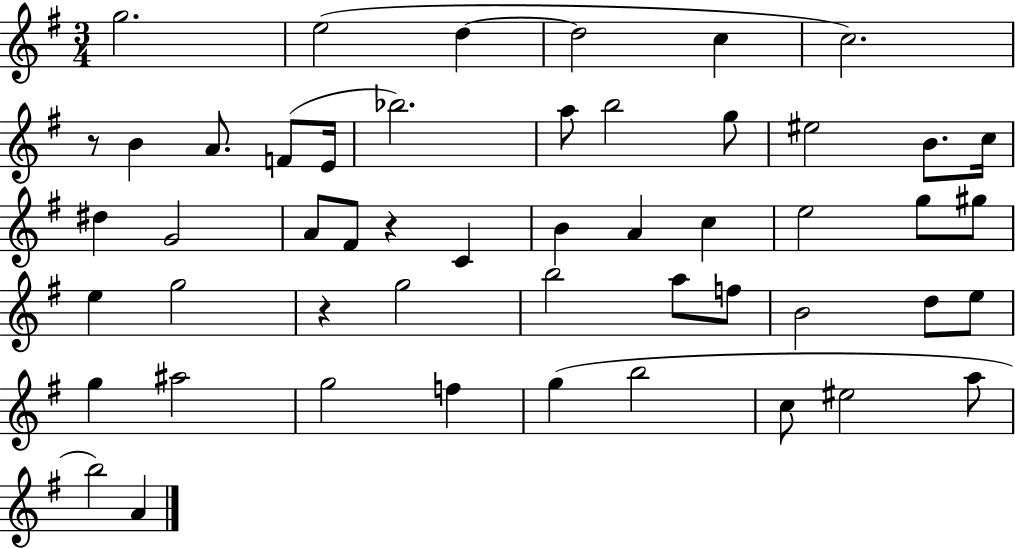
X:1
T:
M:3/4
L:1/8
K:G
g6 | (e4 d2- | d4 c2 | c6) |
z B2 A3/2 (=F E/2 | _b6) | a b4 g | ^e4 B3/2 c/2 |
^d2 G4 | A F z2 C2 | B2 A2 c2 | e4 g ^g |
e2 g4 | z2 g4 | b4 a =f | B4 d e |
g2 ^a4 | g4 =f2 | (g2 b4 | c ^e4 a |
b4) A2 |]